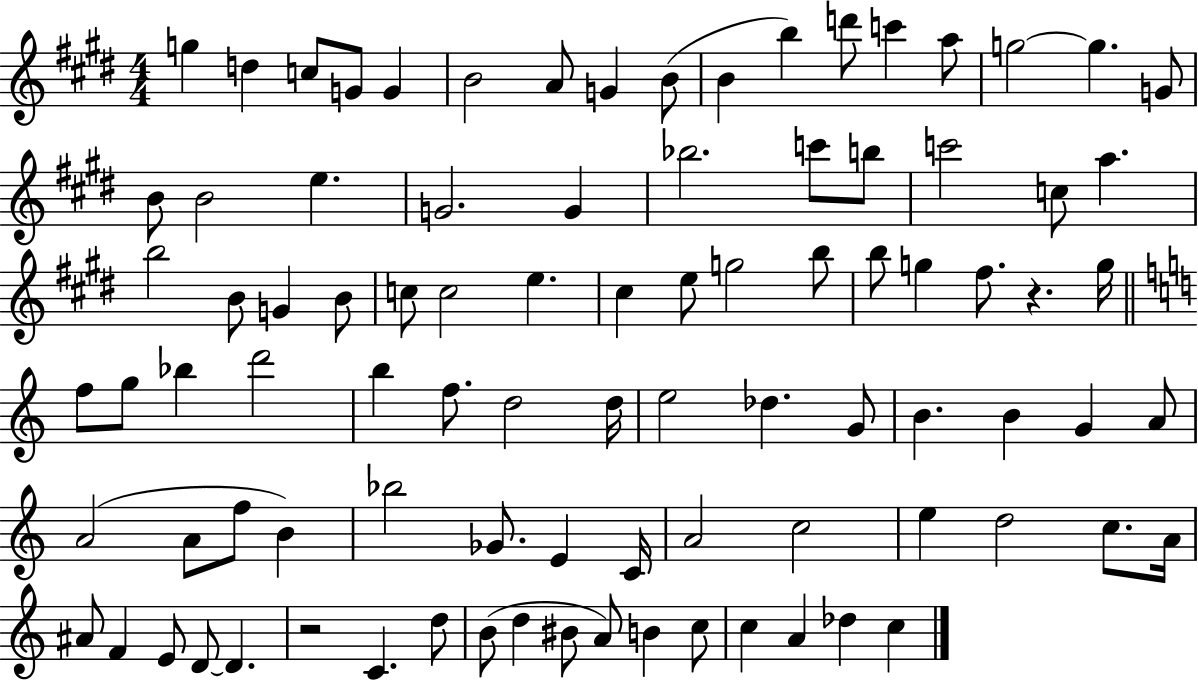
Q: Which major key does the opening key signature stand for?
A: E major